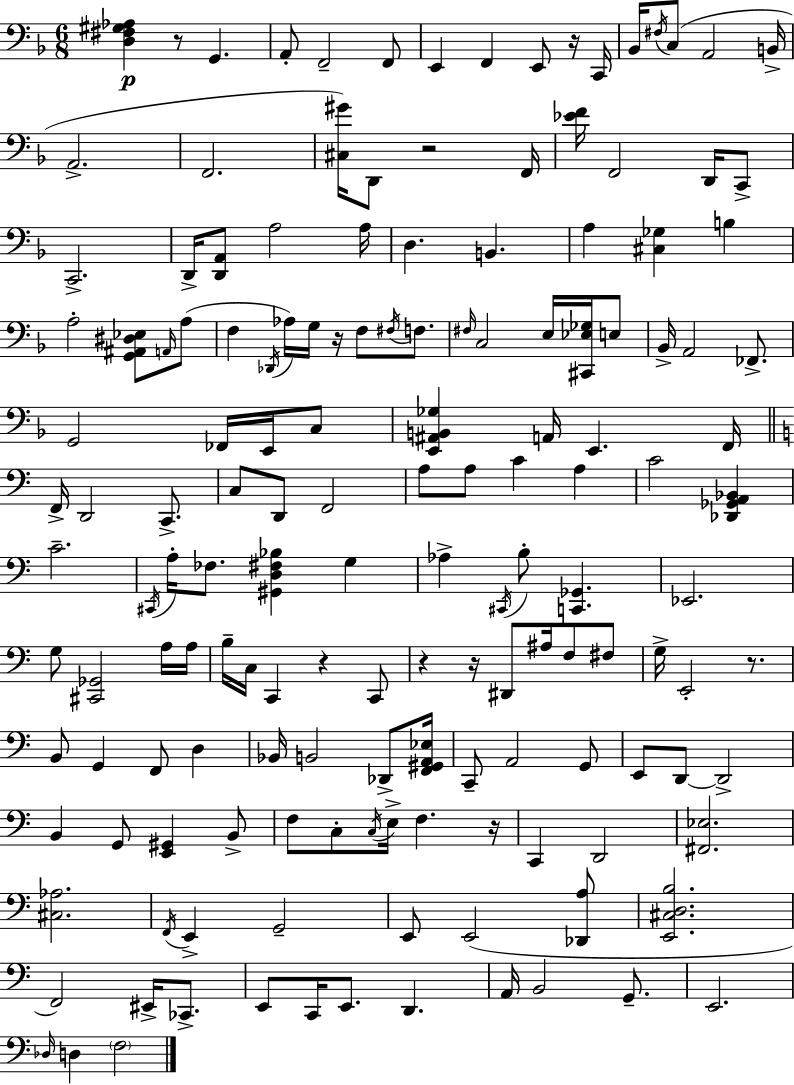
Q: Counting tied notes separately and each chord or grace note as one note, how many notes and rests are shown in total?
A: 154